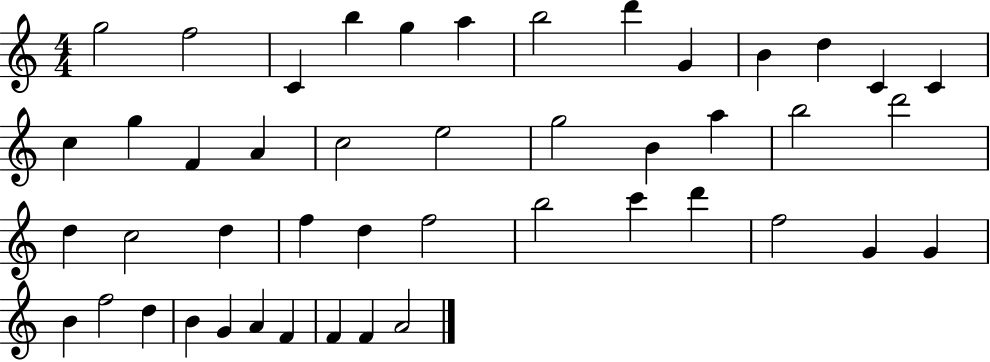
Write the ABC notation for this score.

X:1
T:
M:4/4
L:1/8
K:C
g4 f4 | C2 b2 g2 a2 | b4 d'2 G2 | B2 d2 C2 C2 |
c2 g2 F2 A2 | c4 e4 | g4 B2 a2 | b4 d'4 |
d2 c4 d2 | f2 d2 f4 | b4 c'2 d'2 | f4 G2 G2 |
B2 f4 d2 | B2 G2 A2 F2 | F2 F2 A4 |]